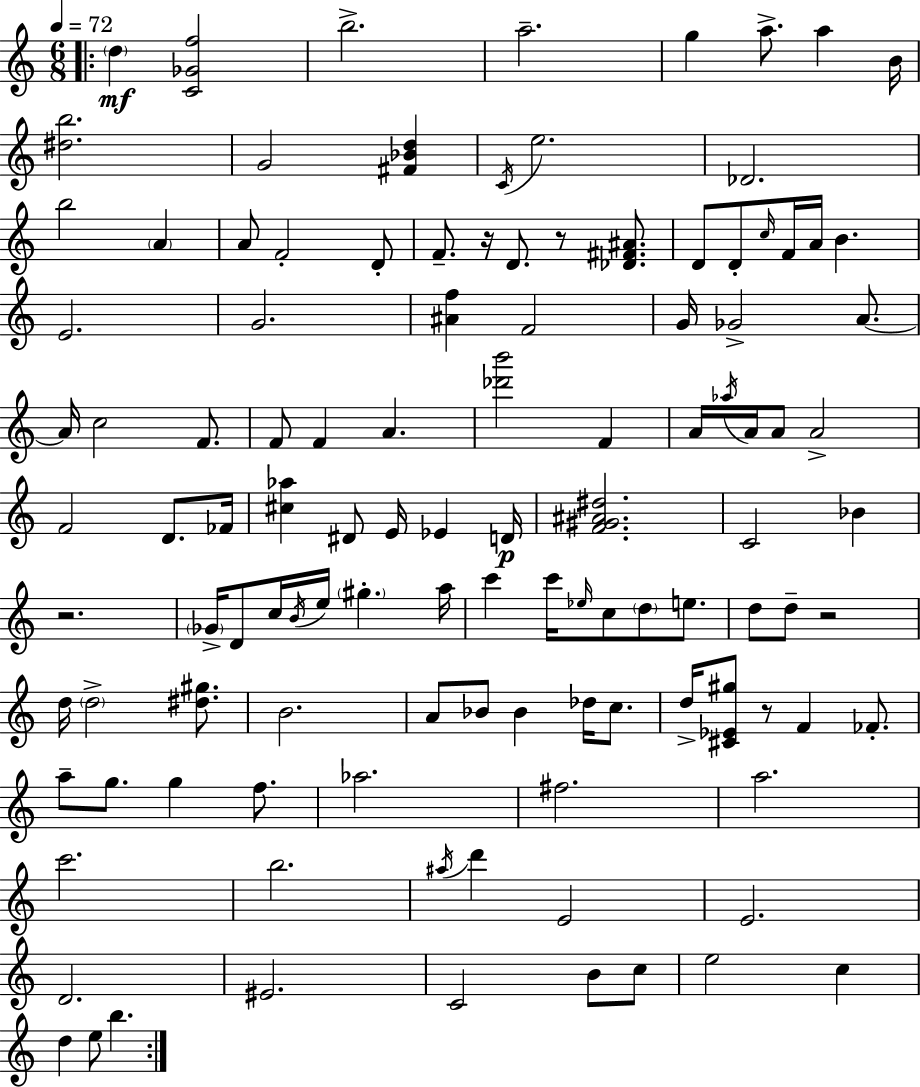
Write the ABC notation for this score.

X:1
T:
M:6/8
L:1/8
Q:1/4=72
K:C
|: !mf!d2 [C_Gf]4 | !accent!b6 | !tenuto!a6 | g2 !accent!a3/2 a2 B/2 |
[^db]6 | G4 [^F_Bd]2 | {/C/2} e6 | _D6 |
b4 A2 | A .F4 .D | !tenuto!F3/2 z/2 D3/2 z [_D^F^A]3/2 | D .D {c/2} F/2 A/2 B3 |
E6 | G6 | [^Af]2 F4 | G/2 !accent!_G4 A3/2- |
A/2 c4 F3/2 | F F2 A3 | [_d'b']4 F2 | A/2 {/_a/2} =A/2 =A !accent!=A4 |
F4 D3/2 _F/2 | [^c_a]2 ^D E/2 _E2 !p!=D/2 | [F^G^A^d]6 | C4 _B2 |
z6 | !accent!_G/2 D c/2 {/B/2} e/2 .^g3 a/2 | c'2 c'/2 {_e/2} c d =e3/2 | d !tenuto!d z4 |
d/2 !accent!d4 [^d^g]3/2 | B6 | A _B _B2 _d/2 c3/2 | !accent!d/2 [^C_E^g] z F2 ._F3/2 |
!tenuto!a g3/2 g2 f3/2 | _a6 | ^f6 | a6 |
c'6 | b6 | {/^a/2} d'2 E4 | E6 |
D6 | ^E6 | C4 B c | e4 c2 |
d2 e b3 :|